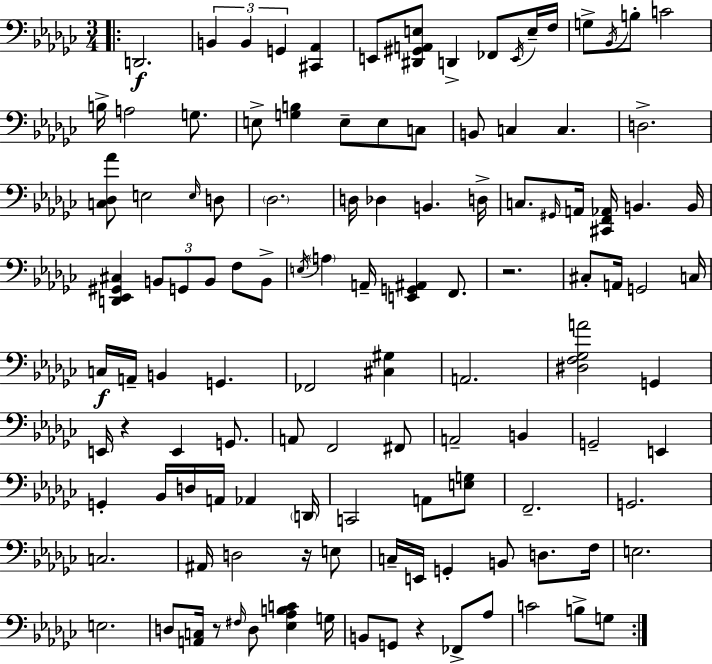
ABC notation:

X:1
T:
M:3/4
L:1/8
K:Ebm clef=bass
|: !f!=D,,6 | (3=B,,2 =B,,2 =G,,2 [^C,,A,,]2 | =E,, [^D,,^G,,=A,,=E,] !accent!=D,,2 _F,, {/=E,,/2} !tenuto!=E,/2 =F,/2 | !accent!=G, {/B,,/2} .=B, =C4 |
!accent!=B,/2 =A,4 =G,3/2 | !accent!=E, [=G,=B,]2 !tenuto!=E, =E, =C, | =B,, =C,2 =C,3 | !accent!=D,6 |
[=C,D,A] =E,4 {=E,/2} =D, | D,6 | =D,/2 _D,2 =B,,3 !accent!=D,/2 | =C,3/2 {^G,,/2} =A,,/2 [^C,,F,,_A,,]/2 =B,,3 =B,,/2 |
[=D,,E,,^G,,^C,]2 (3=B,, =G,, =B,, F, !accent!=B,, | {/=E,/2} =A,2 !tenuto!=A,,/2 [=E,,=G,,^A,,]2 F,,3/2 | z6 | .^C, =A,,/2 =G,,4 =C,/2 |
!f!=C,/2 !tenuto!=A,,/2 =B,,2 =G,,3 | _F,,4 [^C,^G,]2 | =A,,6 | [^D,F,G,=A]4 =G,,2 |
=E,,/2 z2 =E,,2 =G,,3/2 | =A,, F,,4 ^F,, | !tenuto!=A,,4 =B,,2 | !tenuto!=G,,4 =E,,2 |
.=G,,2 B,,/2 =D,/2 =A,,/2 _A,,2 =D,,/2 | =C,,4 =A,, [=E,=G,] | !tenuto!F,,6 | =G,,6 |
=C,6 | ^A,,/2 =D,4 z/2 =E, | !tenuto!=C,/2 =E,,/2 .=G,,2 =B,, =D,3/2 F,/2 | =E,6 |
=E,6 | =D, [=A,,=C,]/2 z {^F,/2} =D, [E,_A,=B,=C]2 =G,/2 | =B,, =G,, z2 !accent!_F,, A, | =C4 !accent!=B, =G, :|